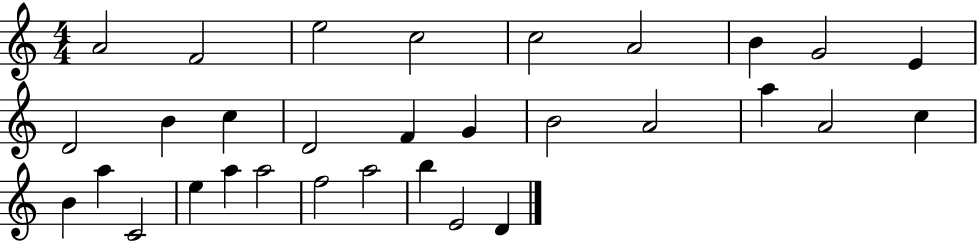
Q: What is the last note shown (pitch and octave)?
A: D4